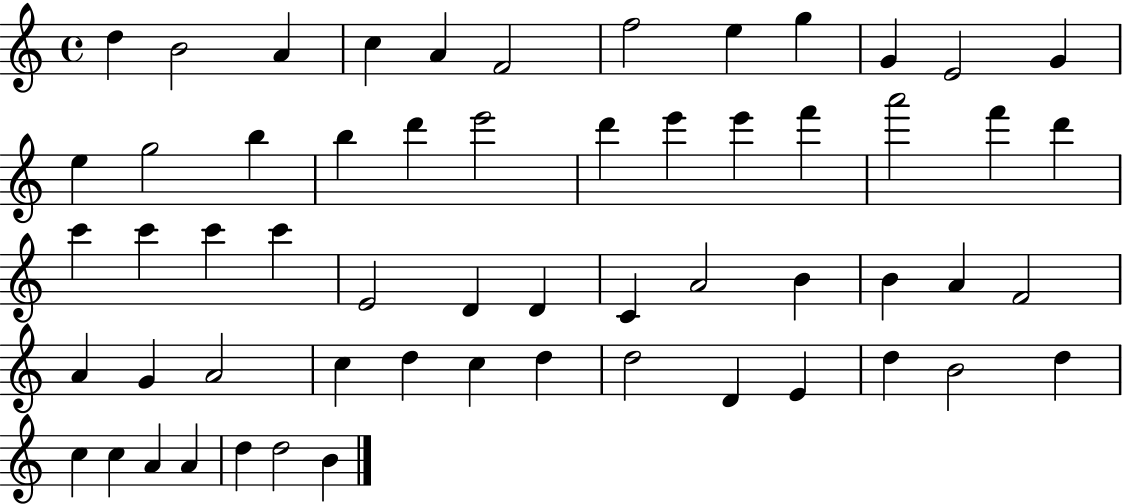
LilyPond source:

{
  \clef treble
  \time 4/4
  \defaultTimeSignature
  \key c \major
  d''4 b'2 a'4 | c''4 a'4 f'2 | f''2 e''4 g''4 | g'4 e'2 g'4 | \break e''4 g''2 b''4 | b''4 d'''4 e'''2 | d'''4 e'''4 e'''4 f'''4 | a'''2 f'''4 d'''4 | \break c'''4 c'''4 c'''4 c'''4 | e'2 d'4 d'4 | c'4 a'2 b'4 | b'4 a'4 f'2 | \break a'4 g'4 a'2 | c''4 d''4 c''4 d''4 | d''2 d'4 e'4 | d''4 b'2 d''4 | \break c''4 c''4 a'4 a'4 | d''4 d''2 b'4 | \bar "|."
}